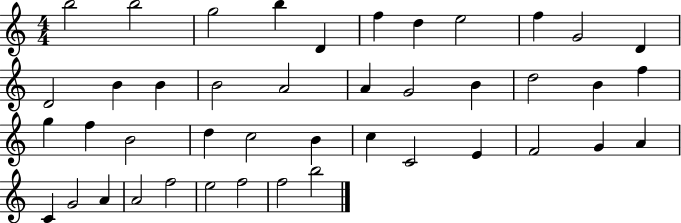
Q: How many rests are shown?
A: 0